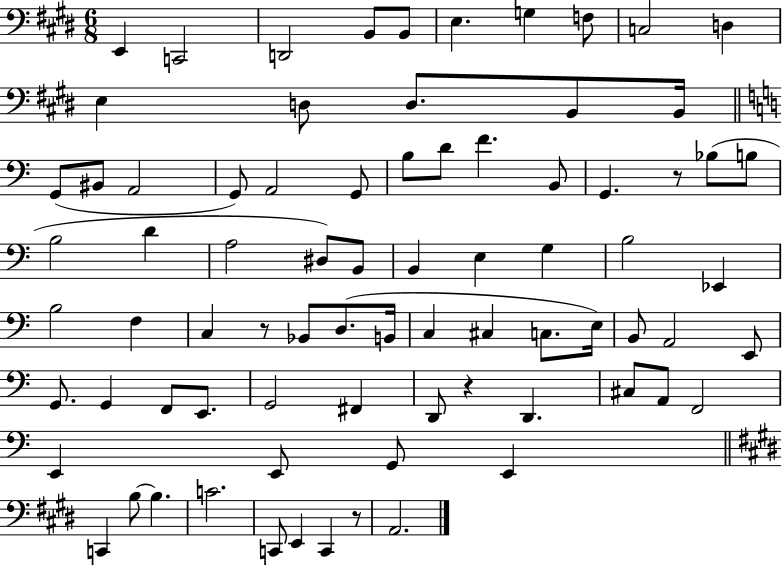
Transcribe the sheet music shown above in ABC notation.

X:1
T:
M:6/8
L:1/8
K:E clef=bass
E,,2 =C,,4 | =D,,4 B,, B,, | E,3 =G,2 =F, | =C,4 =D,2 |
E,2 =D, =D,3/2 B,, B,,/2 ||
K:C clef=bass
(G,, ^B,, A,,4 | G,,) A,,4 G,, | B, D F3 B,, | G,,3 z (_B, =B, |
B,4 D2 | A,4 ^D,) B,, | B,,2 E,2 G,2 | B,4 _E,,2 |
B,4 F,2 | C,2 z _B,, (D,3/2 =B,,/2 | C,2 ^C,2 =C,3/2 E,/2) | B,, A,,4 E,, |
G,,3/2 G,,2 F,, E,,3/2 | G,,4 ^F,,2 | D,, z2 D,,3 | ^C, A,, F,,4 |
E,,2 E,, G,, E,,2 ||
K:E clef=bass
=C,,2 B,- B,3 | =C6 | =C,, E,,2 =C,,2 z | A,,6 |]